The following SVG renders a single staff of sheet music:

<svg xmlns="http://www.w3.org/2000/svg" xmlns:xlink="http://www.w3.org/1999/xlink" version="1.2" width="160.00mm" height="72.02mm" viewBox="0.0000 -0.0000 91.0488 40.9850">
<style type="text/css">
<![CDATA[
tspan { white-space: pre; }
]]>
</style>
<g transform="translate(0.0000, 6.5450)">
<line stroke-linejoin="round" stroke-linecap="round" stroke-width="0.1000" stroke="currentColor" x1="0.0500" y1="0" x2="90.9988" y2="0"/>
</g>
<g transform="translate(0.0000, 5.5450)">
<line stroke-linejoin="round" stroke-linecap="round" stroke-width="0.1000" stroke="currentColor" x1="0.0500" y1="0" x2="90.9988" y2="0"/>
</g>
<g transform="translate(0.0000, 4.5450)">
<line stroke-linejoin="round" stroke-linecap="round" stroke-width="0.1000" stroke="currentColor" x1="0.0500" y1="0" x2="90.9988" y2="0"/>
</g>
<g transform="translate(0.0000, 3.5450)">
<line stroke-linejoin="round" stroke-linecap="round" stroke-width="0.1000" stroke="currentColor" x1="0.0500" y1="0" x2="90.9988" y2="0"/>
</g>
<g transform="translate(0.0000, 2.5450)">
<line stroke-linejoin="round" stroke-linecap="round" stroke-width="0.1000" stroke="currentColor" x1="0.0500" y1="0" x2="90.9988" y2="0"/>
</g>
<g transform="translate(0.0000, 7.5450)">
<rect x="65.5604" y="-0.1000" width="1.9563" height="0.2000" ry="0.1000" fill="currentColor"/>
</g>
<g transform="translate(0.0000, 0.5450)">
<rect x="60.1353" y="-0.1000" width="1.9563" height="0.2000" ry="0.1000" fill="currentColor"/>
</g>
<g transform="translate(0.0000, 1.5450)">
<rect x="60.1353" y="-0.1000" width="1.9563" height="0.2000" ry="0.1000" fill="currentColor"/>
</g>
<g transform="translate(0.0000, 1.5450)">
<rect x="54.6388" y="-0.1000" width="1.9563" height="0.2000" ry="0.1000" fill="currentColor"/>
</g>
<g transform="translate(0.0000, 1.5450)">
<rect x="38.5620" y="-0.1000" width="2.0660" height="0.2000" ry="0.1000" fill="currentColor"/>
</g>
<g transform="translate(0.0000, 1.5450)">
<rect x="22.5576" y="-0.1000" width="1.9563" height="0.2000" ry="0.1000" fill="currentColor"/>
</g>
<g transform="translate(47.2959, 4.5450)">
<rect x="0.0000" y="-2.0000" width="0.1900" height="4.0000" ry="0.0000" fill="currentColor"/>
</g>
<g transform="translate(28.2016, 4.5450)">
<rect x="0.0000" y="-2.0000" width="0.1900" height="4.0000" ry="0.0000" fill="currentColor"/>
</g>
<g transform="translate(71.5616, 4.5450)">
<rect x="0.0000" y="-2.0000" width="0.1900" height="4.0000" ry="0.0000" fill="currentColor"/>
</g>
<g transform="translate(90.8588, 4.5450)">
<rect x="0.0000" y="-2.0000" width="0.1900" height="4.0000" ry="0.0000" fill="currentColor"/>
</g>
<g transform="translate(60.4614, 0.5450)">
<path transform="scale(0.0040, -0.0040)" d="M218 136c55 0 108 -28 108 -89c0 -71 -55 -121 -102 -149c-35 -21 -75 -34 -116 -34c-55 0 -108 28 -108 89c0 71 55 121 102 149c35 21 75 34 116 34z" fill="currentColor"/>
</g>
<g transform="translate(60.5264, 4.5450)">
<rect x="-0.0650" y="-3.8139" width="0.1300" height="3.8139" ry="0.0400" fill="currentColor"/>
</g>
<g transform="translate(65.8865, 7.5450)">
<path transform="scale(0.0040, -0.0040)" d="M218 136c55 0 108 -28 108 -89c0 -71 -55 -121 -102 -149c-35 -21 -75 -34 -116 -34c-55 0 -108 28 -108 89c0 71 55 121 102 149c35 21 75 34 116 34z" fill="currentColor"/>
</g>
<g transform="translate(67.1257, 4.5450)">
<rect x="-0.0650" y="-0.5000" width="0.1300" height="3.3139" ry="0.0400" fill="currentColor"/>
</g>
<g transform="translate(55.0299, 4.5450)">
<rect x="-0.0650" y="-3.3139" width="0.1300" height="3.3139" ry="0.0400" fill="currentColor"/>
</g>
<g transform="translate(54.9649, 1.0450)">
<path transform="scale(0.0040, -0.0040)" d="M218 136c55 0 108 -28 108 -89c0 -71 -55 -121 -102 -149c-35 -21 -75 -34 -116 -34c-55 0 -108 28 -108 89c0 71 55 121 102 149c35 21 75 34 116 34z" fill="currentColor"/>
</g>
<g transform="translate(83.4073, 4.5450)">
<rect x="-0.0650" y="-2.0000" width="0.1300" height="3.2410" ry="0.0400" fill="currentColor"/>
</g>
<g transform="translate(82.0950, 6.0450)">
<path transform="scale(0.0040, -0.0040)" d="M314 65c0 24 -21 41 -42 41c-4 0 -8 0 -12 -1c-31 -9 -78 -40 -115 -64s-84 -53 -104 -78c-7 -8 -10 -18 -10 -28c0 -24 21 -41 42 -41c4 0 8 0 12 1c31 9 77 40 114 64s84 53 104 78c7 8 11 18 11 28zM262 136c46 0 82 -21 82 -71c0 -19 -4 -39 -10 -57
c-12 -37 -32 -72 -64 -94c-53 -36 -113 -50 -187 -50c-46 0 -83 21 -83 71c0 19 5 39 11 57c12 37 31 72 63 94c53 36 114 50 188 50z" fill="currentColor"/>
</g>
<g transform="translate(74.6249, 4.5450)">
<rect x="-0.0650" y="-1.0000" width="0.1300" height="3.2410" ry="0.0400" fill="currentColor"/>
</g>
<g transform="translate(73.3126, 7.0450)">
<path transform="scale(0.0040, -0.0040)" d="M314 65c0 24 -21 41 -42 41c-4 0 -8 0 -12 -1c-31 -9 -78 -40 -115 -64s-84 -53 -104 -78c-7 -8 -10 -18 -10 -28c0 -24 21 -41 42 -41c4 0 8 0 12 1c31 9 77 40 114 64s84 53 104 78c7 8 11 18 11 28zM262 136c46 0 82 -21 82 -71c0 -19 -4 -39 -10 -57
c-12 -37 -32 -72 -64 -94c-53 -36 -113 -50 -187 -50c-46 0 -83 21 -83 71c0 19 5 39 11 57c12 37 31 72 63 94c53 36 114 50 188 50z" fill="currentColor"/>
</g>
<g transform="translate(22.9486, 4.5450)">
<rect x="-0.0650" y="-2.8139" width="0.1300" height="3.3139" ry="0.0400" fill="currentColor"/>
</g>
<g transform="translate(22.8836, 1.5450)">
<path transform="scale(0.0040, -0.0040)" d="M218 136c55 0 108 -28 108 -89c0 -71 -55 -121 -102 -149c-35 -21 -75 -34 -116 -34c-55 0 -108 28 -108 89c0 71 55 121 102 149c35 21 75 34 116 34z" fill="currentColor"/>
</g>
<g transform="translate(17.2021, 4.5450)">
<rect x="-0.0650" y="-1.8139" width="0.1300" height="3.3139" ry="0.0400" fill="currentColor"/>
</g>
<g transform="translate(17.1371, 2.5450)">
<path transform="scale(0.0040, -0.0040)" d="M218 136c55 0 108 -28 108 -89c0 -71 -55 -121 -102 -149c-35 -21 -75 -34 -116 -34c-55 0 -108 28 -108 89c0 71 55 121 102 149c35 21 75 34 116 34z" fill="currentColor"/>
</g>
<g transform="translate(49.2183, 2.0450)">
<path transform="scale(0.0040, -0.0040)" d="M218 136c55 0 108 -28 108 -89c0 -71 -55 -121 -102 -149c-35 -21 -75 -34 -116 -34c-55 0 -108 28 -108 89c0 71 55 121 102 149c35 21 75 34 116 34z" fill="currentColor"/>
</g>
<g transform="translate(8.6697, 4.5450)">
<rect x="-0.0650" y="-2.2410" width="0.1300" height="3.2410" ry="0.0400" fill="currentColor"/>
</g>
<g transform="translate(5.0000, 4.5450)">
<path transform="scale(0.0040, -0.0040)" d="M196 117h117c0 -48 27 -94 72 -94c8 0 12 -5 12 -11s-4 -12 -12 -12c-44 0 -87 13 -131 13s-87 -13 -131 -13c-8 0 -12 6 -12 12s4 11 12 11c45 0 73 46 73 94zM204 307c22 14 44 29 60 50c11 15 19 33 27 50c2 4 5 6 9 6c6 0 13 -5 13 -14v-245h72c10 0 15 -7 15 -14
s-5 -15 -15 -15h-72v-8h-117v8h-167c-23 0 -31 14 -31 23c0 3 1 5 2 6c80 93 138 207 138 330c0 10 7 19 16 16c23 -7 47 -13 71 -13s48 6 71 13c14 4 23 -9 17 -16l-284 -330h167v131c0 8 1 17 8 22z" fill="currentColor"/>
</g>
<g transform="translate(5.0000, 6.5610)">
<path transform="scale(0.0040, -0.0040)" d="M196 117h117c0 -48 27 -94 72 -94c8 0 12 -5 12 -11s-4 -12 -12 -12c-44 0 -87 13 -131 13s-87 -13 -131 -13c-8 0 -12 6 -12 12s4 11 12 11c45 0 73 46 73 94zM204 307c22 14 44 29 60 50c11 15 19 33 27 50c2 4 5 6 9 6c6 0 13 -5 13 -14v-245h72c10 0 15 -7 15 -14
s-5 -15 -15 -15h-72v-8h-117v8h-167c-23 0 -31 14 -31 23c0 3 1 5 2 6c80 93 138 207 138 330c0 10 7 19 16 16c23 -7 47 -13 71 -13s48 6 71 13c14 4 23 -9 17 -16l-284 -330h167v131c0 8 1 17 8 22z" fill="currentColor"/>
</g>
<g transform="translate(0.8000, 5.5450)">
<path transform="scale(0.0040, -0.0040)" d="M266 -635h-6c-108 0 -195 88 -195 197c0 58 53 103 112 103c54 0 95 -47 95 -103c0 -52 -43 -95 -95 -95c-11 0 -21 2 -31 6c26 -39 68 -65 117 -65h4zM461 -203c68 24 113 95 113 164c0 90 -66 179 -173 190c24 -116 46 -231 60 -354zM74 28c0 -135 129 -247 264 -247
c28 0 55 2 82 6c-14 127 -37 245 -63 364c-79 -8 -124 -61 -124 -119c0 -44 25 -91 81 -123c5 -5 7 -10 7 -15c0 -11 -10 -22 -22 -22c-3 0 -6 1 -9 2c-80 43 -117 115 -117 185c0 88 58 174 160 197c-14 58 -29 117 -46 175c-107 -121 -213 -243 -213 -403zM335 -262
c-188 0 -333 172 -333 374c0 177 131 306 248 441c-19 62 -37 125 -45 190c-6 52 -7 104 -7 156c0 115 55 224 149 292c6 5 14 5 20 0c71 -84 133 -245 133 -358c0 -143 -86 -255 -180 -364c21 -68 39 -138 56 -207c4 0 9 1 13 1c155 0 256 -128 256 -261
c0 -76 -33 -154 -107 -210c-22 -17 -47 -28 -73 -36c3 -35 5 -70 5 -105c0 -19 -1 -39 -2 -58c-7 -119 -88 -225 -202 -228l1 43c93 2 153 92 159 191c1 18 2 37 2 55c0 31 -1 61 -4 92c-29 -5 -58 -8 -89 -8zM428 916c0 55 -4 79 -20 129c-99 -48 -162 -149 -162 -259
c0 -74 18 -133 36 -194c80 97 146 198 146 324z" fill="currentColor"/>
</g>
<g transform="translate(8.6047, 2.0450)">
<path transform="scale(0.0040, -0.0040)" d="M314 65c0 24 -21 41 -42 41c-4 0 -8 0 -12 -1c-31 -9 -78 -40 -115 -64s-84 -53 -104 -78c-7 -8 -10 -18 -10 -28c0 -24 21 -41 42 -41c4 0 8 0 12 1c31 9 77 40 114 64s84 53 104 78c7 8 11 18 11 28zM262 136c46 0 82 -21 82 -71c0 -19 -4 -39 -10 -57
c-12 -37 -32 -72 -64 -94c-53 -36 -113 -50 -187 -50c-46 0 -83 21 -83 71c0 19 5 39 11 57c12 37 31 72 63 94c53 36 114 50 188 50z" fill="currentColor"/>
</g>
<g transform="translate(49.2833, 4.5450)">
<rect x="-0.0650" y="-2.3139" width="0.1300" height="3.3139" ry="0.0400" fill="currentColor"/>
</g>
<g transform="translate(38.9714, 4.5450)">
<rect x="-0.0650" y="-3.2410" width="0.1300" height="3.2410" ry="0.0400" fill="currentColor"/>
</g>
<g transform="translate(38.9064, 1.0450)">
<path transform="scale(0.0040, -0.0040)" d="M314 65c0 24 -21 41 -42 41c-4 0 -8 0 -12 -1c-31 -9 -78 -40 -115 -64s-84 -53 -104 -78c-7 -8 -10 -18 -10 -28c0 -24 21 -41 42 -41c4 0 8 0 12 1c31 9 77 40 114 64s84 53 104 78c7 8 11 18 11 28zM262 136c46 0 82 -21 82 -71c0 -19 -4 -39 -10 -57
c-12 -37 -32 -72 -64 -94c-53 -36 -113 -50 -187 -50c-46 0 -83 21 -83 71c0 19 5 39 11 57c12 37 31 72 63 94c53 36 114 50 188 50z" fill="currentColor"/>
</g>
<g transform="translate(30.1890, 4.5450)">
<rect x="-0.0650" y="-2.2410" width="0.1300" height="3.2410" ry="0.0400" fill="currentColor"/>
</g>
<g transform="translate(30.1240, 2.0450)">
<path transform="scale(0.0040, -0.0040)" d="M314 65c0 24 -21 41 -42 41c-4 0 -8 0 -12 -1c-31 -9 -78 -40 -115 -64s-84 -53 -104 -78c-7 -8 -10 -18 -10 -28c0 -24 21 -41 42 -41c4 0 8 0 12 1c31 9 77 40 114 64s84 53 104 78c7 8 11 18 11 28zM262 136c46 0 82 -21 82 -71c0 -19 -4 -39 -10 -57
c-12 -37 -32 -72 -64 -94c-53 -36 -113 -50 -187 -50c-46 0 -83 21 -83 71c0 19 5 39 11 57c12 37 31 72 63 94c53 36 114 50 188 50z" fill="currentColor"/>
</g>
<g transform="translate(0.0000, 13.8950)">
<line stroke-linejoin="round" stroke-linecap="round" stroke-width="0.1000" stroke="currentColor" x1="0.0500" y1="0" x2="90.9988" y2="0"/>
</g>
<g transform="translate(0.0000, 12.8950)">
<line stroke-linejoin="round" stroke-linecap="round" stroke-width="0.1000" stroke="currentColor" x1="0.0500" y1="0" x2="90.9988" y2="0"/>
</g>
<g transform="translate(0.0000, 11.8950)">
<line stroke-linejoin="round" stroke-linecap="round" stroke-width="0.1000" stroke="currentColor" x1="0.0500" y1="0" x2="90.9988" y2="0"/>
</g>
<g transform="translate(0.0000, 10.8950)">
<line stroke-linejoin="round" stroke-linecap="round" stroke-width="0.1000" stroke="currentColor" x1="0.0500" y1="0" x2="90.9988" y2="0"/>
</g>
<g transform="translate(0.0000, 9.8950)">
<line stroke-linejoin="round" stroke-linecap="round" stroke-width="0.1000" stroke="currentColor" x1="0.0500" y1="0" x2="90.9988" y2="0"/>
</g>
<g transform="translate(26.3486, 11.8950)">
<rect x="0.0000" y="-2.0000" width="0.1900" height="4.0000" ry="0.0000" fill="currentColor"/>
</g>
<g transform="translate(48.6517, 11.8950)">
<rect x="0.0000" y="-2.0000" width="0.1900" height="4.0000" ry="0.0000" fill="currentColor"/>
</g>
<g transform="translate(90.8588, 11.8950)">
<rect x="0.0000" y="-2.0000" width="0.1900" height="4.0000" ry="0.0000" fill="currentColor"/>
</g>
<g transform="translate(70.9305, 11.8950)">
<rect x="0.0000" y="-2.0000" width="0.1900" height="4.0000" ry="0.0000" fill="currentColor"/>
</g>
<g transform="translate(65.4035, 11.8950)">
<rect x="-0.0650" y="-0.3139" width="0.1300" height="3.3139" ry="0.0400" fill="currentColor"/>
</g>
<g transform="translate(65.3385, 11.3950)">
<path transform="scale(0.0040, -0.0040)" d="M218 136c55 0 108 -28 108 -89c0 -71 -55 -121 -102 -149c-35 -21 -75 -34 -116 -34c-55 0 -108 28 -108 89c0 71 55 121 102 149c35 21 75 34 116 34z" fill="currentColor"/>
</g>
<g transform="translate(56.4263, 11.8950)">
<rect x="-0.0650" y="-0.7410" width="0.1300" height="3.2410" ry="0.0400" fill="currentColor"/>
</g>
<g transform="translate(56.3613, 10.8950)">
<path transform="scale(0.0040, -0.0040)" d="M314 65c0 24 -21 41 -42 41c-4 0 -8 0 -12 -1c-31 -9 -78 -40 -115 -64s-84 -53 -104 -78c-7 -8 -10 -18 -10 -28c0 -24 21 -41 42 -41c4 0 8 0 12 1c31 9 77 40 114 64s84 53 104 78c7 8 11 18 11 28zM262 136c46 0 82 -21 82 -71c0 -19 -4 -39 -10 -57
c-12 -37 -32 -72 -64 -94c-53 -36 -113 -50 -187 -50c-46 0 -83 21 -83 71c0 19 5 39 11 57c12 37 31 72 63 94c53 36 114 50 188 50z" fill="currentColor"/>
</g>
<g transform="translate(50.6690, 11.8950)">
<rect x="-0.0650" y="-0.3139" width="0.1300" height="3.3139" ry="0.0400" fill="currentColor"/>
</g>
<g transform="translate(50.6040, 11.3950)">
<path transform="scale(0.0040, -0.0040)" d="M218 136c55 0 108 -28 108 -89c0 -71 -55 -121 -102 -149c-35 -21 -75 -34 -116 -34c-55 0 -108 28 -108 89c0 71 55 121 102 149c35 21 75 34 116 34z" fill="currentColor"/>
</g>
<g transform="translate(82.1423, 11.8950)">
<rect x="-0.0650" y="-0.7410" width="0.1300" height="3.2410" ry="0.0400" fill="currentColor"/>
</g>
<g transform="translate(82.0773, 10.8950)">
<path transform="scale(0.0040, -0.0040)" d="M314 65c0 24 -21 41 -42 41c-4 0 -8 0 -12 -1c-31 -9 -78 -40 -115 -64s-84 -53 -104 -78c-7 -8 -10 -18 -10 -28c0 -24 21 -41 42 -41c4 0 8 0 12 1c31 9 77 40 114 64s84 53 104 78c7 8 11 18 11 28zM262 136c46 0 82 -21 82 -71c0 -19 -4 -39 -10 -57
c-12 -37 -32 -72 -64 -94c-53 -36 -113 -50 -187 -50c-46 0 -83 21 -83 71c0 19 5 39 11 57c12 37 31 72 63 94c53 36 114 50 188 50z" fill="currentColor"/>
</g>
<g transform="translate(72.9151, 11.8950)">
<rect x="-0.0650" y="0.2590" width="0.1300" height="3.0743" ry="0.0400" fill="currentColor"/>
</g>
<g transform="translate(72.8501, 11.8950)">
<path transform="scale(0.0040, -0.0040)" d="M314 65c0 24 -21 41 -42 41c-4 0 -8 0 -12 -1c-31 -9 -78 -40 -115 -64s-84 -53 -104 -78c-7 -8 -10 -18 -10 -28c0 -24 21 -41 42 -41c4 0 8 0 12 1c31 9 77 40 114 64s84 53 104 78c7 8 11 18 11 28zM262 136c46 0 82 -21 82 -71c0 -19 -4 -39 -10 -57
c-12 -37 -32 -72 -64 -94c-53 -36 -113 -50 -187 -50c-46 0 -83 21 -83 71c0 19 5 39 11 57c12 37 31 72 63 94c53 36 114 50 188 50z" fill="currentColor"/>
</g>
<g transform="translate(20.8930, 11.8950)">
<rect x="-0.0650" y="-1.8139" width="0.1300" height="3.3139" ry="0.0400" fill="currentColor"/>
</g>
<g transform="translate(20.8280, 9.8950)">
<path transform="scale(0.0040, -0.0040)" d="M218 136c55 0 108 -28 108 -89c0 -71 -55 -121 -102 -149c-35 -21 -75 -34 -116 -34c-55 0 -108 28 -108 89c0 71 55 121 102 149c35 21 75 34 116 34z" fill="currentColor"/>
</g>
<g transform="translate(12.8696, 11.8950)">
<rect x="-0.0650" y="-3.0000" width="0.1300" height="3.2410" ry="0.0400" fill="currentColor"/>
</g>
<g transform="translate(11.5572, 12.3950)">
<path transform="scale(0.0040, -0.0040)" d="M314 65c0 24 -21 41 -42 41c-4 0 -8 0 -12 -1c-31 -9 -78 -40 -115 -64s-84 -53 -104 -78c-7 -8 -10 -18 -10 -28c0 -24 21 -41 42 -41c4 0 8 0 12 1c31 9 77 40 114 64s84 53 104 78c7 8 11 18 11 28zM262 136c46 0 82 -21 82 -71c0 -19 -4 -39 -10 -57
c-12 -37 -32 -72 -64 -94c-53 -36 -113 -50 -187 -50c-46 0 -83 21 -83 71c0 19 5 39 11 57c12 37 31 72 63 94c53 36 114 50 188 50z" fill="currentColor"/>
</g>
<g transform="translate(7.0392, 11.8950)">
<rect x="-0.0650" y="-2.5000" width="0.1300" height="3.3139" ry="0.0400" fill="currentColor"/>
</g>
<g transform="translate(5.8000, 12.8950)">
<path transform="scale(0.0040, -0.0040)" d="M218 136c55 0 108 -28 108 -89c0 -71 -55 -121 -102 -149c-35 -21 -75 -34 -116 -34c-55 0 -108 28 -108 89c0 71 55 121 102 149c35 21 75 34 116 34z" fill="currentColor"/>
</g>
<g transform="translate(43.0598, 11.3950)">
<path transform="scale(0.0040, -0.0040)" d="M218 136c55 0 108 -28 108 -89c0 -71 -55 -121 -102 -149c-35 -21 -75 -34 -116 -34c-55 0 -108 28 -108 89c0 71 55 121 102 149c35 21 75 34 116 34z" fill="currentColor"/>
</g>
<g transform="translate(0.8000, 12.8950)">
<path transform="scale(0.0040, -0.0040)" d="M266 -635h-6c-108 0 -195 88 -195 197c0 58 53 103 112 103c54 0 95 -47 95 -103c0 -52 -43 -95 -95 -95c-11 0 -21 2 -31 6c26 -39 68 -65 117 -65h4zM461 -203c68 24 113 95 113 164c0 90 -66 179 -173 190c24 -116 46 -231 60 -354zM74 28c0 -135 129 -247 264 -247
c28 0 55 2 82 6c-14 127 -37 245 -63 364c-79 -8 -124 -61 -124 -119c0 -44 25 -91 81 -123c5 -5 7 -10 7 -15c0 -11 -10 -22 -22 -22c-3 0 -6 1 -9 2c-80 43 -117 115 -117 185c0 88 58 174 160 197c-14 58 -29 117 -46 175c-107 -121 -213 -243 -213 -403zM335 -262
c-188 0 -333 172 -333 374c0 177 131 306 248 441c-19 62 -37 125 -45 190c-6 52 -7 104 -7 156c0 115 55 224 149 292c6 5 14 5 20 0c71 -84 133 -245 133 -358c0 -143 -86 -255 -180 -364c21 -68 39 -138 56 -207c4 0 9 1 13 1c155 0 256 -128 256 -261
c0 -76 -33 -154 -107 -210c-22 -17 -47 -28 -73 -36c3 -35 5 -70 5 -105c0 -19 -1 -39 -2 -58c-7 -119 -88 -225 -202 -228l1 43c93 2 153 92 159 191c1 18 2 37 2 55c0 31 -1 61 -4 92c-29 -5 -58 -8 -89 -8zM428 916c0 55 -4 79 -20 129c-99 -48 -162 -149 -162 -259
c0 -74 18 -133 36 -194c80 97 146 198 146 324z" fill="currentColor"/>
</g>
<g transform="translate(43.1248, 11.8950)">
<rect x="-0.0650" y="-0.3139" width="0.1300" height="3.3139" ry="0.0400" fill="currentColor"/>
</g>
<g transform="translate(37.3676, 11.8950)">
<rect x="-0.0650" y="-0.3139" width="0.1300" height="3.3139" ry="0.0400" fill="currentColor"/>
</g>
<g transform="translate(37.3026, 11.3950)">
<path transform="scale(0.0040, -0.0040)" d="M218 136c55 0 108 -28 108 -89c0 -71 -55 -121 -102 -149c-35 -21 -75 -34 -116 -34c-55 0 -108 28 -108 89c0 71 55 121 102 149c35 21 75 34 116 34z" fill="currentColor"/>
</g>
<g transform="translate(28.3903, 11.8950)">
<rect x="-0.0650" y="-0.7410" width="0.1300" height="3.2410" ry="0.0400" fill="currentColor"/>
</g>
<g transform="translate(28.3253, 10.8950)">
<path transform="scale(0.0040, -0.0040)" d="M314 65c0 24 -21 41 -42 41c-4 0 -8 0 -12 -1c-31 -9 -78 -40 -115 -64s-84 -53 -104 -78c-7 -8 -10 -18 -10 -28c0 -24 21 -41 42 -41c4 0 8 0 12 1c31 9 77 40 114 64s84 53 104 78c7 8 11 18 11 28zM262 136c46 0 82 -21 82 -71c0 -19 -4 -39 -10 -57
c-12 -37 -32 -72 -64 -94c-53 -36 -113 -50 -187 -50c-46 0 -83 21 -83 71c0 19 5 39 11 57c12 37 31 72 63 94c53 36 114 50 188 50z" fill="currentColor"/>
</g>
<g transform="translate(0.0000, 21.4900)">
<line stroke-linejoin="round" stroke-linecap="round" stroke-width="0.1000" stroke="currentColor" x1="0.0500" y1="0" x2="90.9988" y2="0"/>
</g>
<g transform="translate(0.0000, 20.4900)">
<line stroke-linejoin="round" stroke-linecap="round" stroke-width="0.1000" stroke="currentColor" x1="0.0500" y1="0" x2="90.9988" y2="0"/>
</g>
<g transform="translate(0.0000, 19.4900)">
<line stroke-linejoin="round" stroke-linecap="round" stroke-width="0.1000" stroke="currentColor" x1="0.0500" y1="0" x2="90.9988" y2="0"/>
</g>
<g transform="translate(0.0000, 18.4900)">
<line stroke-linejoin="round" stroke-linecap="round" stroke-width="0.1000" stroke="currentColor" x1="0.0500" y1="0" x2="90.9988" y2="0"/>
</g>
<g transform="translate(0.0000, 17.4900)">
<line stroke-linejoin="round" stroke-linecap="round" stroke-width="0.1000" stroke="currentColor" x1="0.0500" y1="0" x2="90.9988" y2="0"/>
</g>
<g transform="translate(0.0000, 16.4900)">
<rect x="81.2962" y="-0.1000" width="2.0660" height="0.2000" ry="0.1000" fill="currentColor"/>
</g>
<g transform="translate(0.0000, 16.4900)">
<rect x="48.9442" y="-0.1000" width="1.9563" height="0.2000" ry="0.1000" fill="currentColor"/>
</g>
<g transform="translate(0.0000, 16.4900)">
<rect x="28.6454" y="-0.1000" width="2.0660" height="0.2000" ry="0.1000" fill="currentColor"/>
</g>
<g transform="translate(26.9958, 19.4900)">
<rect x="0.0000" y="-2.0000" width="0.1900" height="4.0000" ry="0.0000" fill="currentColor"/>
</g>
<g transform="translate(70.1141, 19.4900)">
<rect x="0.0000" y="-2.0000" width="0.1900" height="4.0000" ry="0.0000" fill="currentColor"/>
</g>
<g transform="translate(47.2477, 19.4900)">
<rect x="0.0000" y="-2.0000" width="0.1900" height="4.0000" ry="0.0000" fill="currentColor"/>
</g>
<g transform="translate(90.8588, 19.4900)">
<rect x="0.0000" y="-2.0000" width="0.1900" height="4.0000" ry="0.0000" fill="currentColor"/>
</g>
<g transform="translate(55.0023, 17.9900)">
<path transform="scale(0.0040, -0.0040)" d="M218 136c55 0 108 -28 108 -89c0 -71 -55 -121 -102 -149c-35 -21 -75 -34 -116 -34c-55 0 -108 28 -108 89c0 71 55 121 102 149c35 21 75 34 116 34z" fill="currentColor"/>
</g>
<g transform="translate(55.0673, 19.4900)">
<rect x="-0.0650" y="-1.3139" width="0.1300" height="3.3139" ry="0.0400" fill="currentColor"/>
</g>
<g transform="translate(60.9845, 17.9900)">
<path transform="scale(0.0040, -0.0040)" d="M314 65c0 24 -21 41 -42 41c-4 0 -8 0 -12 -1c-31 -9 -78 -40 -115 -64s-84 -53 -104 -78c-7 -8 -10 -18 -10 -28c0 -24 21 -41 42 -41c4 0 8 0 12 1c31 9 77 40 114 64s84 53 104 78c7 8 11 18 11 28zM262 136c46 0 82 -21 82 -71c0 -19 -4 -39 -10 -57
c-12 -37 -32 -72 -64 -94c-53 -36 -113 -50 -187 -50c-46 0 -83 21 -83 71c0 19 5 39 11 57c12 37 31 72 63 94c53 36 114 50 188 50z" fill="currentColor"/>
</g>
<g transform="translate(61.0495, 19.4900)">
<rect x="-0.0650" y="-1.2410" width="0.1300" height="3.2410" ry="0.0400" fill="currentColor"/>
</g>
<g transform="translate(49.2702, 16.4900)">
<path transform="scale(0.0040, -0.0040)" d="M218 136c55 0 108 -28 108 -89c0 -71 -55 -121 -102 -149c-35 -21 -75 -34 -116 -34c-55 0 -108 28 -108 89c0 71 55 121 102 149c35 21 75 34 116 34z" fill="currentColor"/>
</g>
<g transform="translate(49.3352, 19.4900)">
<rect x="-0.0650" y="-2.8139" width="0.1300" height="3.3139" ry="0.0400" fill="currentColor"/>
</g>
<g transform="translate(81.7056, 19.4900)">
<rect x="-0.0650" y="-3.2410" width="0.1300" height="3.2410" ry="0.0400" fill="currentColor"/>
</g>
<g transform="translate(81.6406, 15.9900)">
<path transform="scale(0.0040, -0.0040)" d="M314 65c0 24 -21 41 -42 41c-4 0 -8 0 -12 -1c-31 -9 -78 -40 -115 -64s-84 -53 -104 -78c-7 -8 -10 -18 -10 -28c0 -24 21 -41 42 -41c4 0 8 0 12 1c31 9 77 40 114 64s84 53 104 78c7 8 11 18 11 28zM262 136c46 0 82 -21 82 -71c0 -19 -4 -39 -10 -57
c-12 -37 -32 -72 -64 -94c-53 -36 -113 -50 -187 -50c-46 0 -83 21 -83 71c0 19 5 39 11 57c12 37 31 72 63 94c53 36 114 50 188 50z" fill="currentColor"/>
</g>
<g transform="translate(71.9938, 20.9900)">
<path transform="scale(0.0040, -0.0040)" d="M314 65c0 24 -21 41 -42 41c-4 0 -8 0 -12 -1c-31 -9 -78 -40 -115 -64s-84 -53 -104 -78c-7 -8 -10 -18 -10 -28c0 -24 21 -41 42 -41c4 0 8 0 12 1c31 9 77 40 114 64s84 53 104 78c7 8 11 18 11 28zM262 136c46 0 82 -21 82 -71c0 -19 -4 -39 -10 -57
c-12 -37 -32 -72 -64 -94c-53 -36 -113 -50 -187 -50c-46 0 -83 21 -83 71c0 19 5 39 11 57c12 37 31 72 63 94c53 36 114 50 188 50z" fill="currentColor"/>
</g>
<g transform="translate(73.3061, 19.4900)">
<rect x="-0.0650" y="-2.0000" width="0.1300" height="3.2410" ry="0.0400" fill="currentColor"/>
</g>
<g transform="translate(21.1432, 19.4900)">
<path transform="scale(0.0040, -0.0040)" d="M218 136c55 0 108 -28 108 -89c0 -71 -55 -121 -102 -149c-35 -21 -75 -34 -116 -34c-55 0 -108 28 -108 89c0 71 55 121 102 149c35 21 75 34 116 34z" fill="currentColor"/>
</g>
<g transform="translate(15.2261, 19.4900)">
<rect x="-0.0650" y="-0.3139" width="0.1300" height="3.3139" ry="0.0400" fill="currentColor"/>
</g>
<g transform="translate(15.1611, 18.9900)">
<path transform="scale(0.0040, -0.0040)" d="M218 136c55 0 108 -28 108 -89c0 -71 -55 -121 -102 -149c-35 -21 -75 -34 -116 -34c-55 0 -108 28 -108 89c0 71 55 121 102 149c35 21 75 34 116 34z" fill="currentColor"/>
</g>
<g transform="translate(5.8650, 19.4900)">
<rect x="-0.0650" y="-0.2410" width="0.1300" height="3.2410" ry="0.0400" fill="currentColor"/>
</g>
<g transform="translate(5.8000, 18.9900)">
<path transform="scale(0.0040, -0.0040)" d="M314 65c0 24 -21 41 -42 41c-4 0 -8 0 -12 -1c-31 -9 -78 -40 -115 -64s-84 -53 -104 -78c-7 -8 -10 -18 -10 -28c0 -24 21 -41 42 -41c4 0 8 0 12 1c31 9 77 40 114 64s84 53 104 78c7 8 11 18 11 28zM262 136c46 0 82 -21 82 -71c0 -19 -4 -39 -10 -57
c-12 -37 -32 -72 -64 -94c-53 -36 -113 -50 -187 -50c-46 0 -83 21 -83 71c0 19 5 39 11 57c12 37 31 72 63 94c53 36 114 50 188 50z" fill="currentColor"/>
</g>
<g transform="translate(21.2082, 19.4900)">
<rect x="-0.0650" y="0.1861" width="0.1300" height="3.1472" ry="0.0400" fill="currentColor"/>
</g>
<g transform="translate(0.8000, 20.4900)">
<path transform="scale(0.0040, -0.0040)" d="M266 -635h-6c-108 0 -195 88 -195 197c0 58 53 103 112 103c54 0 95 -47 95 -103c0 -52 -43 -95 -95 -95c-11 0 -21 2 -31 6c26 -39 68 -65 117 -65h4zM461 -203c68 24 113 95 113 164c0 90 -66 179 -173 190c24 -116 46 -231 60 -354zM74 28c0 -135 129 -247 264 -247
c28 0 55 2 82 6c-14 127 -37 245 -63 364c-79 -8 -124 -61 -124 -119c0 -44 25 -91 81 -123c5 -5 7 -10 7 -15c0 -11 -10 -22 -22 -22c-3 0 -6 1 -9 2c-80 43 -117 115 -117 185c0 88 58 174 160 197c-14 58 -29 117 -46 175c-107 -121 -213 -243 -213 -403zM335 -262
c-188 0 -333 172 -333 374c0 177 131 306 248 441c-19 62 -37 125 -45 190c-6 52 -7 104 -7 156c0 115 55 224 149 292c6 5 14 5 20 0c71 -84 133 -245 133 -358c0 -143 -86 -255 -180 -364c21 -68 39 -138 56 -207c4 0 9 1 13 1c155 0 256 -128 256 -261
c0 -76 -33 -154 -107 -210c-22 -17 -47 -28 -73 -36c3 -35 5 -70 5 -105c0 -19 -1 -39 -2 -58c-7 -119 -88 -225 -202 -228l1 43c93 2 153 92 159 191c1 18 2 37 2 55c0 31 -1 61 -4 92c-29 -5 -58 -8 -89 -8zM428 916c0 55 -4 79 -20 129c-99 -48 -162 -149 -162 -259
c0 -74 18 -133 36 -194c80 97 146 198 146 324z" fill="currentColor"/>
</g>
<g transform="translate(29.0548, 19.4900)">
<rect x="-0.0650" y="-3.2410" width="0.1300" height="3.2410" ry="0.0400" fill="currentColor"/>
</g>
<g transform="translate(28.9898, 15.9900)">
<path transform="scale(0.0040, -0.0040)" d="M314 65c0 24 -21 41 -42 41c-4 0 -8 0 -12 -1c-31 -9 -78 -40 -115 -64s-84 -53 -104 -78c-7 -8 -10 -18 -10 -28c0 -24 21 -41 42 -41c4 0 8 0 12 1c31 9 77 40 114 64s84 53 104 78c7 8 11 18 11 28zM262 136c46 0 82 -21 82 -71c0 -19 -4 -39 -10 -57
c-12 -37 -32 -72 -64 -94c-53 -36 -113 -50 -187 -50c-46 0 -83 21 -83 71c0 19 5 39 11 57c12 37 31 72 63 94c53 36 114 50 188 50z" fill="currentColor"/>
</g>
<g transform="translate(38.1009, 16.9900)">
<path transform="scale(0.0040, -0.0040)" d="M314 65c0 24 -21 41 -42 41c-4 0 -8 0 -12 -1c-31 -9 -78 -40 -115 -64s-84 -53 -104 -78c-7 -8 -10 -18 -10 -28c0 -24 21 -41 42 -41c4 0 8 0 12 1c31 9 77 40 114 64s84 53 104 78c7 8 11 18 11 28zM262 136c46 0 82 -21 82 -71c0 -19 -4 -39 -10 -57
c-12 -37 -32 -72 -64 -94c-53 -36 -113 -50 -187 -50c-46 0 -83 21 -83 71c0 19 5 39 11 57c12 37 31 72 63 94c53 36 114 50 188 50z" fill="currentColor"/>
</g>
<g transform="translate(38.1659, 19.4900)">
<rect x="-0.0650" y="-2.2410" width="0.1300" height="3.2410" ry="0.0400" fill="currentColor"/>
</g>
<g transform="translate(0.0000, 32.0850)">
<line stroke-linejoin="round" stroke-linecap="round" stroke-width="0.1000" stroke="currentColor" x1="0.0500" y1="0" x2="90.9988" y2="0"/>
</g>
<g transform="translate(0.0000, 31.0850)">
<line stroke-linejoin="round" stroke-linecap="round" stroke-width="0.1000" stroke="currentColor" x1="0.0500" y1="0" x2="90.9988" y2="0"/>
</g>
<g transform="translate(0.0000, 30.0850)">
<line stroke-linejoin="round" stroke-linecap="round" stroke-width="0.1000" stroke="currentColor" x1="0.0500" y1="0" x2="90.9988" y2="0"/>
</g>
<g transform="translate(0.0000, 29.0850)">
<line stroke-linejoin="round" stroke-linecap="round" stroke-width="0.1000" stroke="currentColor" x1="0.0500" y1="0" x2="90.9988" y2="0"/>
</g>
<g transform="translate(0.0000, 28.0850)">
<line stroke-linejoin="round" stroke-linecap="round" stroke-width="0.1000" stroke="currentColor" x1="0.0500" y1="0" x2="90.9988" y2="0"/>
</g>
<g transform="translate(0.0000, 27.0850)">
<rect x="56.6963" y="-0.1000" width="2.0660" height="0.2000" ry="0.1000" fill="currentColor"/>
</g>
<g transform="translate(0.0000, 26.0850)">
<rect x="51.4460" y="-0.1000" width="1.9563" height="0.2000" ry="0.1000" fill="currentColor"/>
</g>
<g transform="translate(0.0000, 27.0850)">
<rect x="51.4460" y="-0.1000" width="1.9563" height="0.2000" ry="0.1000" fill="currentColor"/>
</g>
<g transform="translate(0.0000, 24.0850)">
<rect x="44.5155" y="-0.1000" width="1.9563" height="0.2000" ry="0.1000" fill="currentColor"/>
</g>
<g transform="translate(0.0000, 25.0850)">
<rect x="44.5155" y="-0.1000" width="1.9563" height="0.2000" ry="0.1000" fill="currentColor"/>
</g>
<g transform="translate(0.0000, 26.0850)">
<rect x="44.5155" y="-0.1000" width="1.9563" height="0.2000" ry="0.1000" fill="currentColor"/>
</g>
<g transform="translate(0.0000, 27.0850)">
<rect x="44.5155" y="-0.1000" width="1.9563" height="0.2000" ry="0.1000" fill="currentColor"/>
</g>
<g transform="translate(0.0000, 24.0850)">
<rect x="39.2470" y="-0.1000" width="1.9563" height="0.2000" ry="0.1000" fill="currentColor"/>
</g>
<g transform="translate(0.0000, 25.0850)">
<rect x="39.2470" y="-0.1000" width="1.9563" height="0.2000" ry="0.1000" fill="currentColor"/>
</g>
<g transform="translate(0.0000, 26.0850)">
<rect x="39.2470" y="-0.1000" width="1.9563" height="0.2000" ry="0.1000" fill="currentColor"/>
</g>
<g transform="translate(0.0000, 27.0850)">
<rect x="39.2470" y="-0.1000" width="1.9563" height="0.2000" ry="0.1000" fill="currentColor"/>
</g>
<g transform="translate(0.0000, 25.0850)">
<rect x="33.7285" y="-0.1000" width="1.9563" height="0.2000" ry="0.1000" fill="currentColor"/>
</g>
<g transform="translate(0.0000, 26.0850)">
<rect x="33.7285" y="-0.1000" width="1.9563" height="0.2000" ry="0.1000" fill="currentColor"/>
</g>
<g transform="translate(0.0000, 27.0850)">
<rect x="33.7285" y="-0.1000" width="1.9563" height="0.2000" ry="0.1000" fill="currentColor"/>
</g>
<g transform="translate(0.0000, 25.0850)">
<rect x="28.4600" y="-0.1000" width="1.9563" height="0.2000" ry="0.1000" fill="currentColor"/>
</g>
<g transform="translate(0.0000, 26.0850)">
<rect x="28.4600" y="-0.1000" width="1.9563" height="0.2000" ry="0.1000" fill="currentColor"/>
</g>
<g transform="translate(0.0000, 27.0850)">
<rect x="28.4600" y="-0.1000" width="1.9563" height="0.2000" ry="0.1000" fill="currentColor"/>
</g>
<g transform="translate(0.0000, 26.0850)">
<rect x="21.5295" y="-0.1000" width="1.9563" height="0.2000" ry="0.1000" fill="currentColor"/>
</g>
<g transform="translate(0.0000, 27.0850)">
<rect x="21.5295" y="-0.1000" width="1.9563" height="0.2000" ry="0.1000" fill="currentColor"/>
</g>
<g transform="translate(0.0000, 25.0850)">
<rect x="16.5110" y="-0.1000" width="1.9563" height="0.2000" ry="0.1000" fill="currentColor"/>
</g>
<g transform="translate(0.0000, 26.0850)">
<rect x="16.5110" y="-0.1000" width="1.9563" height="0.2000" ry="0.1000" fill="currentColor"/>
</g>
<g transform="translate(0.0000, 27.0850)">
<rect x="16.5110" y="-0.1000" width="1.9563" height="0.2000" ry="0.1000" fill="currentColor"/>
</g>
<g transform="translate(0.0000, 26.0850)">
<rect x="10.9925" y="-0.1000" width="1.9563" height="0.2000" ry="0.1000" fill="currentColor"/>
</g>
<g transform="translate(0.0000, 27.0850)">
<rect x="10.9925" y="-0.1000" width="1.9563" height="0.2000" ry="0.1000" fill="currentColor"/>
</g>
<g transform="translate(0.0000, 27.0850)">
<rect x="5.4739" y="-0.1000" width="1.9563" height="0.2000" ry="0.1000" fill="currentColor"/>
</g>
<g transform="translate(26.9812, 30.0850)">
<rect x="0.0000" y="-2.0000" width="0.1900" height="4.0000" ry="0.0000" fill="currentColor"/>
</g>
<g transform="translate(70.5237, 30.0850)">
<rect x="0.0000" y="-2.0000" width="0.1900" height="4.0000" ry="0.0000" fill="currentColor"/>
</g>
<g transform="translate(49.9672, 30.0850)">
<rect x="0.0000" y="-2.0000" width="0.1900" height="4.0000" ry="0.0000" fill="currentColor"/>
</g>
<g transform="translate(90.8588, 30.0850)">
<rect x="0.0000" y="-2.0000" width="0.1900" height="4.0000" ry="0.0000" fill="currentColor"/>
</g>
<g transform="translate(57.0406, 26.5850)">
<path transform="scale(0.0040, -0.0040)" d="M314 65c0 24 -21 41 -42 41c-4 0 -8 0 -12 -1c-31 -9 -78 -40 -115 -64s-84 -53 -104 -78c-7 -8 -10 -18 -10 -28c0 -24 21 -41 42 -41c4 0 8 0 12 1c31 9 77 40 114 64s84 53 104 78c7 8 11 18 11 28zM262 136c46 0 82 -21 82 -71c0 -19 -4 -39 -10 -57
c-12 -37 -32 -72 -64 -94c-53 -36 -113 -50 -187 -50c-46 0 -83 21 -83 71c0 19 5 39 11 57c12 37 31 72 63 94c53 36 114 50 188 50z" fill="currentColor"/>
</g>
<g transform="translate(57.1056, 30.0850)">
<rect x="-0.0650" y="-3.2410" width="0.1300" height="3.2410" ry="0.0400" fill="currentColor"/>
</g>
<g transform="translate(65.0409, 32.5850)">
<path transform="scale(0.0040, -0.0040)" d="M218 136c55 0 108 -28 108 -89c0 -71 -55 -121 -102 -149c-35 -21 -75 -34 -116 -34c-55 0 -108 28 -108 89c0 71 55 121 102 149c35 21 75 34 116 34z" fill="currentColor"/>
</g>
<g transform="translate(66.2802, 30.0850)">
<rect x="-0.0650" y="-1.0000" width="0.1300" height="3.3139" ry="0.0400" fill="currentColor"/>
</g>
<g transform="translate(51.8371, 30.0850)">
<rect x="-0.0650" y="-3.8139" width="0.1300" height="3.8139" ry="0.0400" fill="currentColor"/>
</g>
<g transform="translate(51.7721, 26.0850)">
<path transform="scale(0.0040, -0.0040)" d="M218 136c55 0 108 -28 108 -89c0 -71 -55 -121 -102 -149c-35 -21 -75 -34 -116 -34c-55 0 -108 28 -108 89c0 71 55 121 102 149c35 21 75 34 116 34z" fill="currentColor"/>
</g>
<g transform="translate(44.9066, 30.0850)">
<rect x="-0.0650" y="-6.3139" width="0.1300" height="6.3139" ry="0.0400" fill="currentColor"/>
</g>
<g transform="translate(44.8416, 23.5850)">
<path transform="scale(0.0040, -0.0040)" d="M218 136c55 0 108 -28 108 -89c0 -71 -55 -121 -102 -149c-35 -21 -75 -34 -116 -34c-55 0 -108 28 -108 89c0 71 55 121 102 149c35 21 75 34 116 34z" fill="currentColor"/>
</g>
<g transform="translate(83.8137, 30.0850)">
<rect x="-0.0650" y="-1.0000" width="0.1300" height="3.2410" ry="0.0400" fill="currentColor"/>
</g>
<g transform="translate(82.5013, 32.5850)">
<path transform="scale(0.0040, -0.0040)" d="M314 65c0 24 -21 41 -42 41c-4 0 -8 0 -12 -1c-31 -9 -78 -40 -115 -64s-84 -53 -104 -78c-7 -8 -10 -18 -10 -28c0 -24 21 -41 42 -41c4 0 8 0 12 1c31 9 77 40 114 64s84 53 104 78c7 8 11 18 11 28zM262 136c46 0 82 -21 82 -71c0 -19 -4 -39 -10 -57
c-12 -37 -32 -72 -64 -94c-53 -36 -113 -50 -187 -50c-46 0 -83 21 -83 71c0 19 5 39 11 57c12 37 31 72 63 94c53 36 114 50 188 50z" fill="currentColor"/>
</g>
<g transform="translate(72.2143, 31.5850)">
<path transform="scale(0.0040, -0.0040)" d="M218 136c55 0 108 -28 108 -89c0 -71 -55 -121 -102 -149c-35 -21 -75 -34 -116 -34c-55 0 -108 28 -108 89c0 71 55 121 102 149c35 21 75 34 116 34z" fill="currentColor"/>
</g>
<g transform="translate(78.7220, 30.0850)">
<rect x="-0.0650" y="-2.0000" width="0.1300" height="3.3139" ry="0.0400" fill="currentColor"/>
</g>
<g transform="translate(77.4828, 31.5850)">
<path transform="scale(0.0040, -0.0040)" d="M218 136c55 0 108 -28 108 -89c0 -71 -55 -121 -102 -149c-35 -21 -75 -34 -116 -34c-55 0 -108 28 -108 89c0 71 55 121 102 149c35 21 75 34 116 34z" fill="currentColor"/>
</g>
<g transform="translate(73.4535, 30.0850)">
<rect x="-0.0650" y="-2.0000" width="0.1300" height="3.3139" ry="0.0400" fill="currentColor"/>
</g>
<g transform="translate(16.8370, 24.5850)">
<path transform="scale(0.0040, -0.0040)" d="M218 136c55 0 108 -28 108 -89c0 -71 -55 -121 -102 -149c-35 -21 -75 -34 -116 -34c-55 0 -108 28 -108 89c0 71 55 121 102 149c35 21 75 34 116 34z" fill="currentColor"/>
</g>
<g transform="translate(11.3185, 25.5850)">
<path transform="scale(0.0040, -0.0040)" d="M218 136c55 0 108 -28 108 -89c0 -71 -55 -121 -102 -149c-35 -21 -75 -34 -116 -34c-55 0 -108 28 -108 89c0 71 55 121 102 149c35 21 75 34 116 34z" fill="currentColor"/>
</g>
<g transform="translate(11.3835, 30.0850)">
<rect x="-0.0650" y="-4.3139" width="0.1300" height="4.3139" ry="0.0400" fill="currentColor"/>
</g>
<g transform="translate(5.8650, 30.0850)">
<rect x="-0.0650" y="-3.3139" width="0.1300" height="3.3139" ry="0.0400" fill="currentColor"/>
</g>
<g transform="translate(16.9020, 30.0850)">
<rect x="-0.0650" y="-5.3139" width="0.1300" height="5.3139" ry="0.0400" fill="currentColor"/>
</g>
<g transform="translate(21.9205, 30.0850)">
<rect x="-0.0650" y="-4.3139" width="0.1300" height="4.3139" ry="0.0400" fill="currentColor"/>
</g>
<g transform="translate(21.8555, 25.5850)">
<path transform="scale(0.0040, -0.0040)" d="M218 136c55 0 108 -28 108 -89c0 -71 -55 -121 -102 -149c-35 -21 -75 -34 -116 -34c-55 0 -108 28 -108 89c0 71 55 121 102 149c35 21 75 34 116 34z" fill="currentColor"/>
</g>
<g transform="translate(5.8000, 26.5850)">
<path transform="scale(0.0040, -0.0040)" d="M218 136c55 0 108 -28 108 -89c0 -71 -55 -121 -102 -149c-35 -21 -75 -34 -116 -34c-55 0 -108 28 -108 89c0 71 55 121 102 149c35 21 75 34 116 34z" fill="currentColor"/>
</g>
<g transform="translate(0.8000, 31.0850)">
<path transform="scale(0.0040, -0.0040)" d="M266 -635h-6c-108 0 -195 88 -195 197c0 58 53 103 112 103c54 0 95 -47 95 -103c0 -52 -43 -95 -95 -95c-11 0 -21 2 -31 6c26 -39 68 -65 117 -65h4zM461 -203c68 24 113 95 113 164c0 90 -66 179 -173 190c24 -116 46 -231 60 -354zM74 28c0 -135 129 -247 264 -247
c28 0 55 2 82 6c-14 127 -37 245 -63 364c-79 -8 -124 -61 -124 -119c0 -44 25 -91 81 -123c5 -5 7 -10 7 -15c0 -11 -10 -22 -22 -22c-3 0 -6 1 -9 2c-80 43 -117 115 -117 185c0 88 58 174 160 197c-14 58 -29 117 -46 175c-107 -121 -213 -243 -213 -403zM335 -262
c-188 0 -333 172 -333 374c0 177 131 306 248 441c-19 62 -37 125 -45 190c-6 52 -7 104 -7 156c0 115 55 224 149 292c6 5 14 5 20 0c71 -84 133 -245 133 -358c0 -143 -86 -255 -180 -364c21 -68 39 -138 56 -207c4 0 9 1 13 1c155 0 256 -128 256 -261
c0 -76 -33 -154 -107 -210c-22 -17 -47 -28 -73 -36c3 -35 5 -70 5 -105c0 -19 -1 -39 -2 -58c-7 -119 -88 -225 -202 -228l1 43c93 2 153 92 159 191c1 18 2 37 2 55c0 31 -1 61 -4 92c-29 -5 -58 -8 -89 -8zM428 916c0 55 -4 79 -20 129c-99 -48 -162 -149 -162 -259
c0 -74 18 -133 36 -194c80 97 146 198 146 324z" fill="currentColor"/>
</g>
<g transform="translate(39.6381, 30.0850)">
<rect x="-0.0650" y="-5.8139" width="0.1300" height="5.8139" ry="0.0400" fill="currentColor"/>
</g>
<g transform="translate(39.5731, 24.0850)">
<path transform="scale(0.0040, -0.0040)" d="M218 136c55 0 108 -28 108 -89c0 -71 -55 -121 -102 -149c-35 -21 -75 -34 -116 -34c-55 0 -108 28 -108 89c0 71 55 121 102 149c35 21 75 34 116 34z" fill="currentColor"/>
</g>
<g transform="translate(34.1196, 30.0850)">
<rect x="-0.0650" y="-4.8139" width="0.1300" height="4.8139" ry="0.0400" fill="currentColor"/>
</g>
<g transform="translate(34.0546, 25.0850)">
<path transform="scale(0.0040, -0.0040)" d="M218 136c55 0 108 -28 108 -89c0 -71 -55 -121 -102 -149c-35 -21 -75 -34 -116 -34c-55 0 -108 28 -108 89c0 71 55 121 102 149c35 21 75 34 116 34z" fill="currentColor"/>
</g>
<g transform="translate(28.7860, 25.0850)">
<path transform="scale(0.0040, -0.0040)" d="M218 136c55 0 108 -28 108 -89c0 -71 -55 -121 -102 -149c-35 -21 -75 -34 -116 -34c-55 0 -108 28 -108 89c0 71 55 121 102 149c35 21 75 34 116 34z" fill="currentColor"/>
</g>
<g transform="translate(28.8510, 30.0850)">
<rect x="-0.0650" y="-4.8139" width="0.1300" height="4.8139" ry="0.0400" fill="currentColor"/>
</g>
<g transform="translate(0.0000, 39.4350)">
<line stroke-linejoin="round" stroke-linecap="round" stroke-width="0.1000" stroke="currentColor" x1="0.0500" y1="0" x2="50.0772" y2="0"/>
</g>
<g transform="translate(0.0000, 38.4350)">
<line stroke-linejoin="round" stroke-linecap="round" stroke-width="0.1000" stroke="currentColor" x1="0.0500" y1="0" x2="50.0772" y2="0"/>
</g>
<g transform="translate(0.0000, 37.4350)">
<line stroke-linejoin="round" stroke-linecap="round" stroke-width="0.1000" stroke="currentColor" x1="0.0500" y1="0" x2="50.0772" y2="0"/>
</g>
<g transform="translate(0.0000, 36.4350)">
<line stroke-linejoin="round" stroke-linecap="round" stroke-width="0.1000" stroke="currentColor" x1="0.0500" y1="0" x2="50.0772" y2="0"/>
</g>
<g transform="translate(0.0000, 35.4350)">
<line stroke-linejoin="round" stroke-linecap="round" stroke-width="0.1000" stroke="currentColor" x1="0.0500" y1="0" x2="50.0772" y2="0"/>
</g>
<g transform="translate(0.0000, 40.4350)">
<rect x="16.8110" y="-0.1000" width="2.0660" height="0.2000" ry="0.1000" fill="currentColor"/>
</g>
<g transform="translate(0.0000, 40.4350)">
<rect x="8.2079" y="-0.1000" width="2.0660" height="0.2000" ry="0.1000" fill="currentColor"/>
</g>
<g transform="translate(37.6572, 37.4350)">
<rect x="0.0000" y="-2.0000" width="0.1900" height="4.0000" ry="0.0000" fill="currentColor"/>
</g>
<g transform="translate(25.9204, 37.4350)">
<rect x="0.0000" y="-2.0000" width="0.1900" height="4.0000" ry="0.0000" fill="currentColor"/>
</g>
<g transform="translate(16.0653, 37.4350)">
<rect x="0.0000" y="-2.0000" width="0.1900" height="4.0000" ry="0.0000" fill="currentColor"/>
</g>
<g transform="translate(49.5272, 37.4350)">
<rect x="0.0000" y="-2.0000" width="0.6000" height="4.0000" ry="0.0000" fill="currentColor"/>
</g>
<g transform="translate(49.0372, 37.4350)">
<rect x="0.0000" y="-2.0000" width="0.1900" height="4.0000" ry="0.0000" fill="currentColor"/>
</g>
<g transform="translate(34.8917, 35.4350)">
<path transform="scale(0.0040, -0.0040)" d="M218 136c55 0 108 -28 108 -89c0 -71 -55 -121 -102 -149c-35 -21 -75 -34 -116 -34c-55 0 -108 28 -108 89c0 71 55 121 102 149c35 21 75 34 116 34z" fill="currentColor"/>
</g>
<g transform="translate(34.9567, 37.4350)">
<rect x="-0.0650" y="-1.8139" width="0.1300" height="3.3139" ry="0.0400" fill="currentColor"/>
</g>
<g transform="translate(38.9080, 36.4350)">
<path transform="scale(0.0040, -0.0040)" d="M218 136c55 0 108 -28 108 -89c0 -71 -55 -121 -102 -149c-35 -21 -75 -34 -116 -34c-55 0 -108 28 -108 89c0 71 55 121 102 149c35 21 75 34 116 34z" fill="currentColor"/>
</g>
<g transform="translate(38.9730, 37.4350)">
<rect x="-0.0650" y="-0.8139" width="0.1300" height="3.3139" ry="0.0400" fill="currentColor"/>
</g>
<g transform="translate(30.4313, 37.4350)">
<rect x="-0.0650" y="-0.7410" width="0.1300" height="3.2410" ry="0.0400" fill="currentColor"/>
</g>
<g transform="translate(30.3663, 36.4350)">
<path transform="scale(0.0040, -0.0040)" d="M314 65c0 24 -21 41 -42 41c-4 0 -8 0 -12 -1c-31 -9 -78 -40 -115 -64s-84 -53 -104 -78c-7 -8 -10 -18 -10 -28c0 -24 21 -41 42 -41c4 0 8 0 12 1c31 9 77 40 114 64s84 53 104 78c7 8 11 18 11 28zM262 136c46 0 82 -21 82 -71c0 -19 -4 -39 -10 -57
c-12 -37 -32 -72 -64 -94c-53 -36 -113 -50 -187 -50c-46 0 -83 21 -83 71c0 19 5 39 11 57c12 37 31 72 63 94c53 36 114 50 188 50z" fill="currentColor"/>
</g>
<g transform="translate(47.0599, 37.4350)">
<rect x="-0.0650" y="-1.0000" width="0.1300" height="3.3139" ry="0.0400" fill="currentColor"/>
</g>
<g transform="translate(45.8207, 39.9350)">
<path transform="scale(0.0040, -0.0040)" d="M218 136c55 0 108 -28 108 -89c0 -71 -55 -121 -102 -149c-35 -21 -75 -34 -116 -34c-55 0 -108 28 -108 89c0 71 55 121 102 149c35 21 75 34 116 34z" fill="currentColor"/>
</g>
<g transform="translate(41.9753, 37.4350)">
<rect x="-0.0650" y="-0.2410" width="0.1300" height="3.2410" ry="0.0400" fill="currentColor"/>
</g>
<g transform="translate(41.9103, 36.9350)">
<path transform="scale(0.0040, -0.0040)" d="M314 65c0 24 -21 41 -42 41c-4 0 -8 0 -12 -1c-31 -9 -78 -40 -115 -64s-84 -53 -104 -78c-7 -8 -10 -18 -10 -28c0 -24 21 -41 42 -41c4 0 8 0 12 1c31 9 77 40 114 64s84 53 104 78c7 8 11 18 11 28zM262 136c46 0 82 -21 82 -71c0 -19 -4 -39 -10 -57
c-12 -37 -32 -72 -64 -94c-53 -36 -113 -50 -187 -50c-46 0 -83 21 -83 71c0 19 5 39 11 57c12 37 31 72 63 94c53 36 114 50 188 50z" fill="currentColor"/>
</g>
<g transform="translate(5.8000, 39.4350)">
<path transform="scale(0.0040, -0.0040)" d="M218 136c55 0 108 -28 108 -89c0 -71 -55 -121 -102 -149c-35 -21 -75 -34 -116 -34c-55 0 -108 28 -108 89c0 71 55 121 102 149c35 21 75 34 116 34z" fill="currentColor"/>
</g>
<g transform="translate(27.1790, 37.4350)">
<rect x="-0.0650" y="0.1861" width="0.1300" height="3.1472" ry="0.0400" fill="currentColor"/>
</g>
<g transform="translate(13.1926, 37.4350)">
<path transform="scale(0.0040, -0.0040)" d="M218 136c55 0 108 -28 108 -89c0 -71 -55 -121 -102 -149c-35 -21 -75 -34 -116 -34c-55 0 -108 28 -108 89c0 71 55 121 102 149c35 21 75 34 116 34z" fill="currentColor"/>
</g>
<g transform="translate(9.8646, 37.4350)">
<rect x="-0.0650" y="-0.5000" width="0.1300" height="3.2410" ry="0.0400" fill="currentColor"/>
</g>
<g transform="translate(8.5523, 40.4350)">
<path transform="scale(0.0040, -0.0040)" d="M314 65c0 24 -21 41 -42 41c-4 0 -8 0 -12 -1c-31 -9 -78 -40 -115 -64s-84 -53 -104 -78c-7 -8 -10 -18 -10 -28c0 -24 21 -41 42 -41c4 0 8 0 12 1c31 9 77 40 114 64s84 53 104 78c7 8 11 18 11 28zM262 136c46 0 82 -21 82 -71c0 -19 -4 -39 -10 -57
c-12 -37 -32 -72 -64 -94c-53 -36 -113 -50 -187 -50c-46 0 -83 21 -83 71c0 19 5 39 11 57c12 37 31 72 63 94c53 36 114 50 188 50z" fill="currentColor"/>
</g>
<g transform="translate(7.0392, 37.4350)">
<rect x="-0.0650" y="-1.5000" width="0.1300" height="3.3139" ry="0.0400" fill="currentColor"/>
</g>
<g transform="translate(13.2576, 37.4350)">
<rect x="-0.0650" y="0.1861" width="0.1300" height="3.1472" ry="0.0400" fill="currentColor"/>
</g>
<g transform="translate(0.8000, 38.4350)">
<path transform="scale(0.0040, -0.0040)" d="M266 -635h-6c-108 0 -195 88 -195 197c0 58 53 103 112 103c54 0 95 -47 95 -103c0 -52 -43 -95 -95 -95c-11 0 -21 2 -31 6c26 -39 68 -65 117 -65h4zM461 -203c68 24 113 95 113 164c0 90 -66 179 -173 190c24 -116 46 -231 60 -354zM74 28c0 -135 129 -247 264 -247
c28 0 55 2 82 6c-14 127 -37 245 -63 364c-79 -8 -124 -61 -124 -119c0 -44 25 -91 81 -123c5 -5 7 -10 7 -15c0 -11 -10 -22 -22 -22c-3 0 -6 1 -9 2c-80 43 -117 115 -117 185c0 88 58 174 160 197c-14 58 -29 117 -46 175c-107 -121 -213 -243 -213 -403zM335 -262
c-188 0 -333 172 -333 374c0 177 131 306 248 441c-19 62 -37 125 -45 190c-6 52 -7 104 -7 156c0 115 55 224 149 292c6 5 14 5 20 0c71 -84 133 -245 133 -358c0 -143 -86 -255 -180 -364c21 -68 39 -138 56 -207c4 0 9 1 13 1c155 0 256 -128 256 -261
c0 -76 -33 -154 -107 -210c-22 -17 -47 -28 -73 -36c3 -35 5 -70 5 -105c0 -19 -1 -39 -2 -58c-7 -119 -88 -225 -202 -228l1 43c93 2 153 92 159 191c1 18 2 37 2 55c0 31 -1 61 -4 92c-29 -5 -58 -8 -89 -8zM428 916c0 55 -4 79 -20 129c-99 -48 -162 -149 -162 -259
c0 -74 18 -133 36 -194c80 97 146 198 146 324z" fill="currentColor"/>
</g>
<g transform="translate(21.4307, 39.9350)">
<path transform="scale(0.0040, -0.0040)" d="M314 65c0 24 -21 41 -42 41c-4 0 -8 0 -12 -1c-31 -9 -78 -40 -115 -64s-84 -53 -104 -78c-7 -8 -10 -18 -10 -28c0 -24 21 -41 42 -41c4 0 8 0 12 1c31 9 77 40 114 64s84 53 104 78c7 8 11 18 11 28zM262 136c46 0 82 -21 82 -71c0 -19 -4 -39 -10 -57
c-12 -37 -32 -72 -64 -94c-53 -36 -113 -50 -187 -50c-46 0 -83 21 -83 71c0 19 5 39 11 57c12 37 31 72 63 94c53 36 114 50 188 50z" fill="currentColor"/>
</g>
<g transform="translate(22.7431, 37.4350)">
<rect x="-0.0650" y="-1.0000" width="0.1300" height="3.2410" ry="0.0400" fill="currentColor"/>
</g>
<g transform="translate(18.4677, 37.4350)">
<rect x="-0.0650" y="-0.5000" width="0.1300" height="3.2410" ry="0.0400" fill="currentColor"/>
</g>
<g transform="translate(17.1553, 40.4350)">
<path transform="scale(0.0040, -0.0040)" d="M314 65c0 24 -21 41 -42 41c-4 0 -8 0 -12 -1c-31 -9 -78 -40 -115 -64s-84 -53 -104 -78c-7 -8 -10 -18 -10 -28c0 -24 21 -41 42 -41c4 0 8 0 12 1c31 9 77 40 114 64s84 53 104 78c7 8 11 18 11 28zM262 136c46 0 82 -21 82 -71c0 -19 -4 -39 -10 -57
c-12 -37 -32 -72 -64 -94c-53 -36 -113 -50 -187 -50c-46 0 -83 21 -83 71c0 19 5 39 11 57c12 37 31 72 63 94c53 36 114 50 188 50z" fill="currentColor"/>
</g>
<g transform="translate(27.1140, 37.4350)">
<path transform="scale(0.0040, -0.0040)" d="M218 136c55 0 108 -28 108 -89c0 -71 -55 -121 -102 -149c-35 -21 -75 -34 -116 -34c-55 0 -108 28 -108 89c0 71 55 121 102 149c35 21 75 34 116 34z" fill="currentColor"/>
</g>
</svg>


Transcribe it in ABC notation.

X:1
T:
M:4/4
L:1/8
K:C
g4 f2 a2 | g4 b4 | g2 b2 c'2 C2 | D4 F4 |
G2 A4 f2 | d4 c2 c2 | c2 d4 c2 | B4 d4 |
c4 c2 B2 | b4 g4 | a2 e2 e4 | F4 b4 |
b2 d'2 f'2 d'2 | e'2 e'2 g'2 a'2 | c'2 b4 D2 | F2 F2 D4 |
E2 C4 B2 | C4 D4 | B2 d4 f2 | d2 c4 D2 |]